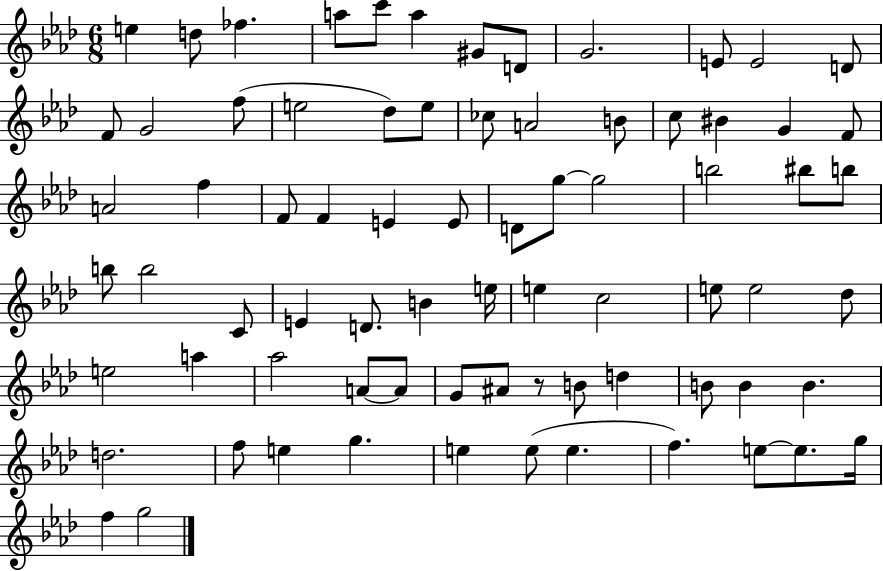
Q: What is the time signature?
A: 6/8